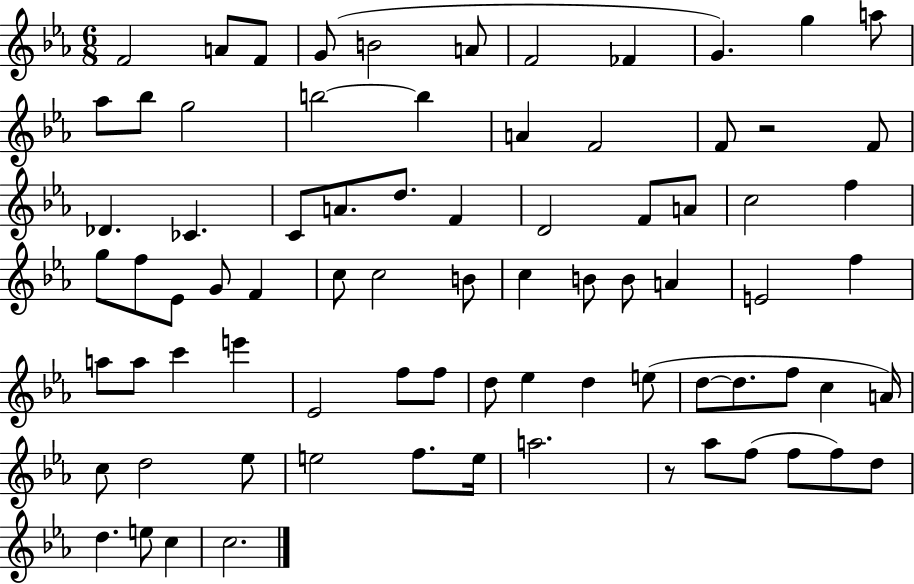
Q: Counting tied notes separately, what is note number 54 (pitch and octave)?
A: Eb5